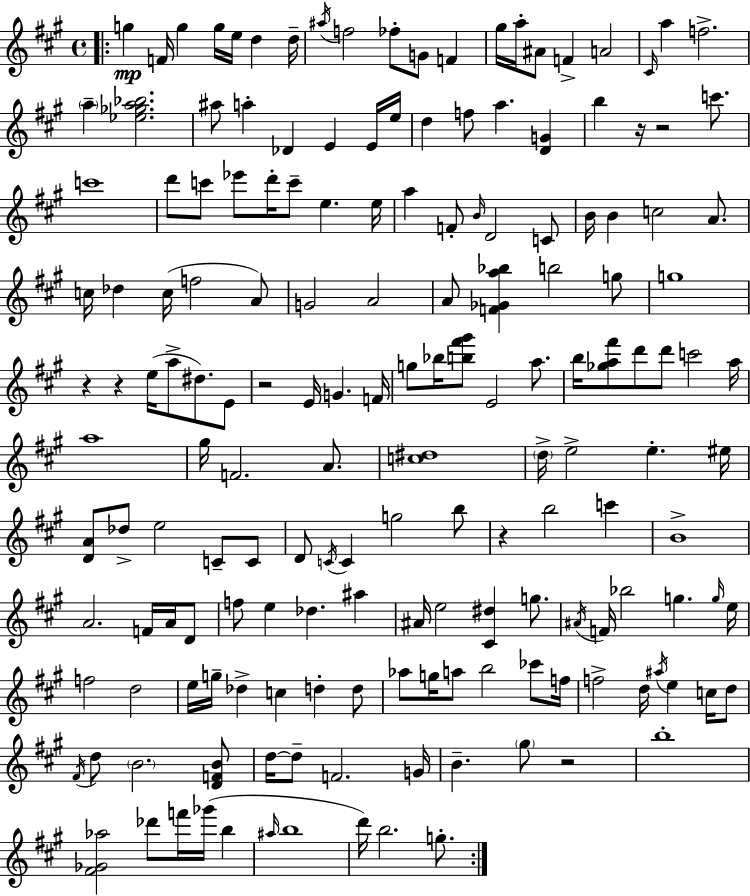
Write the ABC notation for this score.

X:1
T:
M:C
L:1/8
K:A
|: !mp!=g2 =F/2 =g2 =g/2 e/2 d2 !tenuto!d/2 | {/^a/2} =f4 ._f =G =F2 | g/2 .a/2 ^A !accent!=F2 =A4 | {C/2} a2 !accent!=f6 |
!tenuto!a2 [_e_ga_b]6 | ^a .=a2 _D2 E2 E/2 e/2 | d2 =f a3 [D=G]2 | b2 z/2 z4 =c'3/2 |
=c'8 | d' =c' _e' .d'/2 !tenuto!=c' =e3 =e/2 | a2 .=F {B/2} D4 =C | B/2 B2 =c4 A3/2 |
=c/2 _d2 (=c/2 =f4 A) | =G4 A4 | A [=F_Ga_b]2 =b4 =g | =g8 |
z2 z2 (e/2 !accent!a ^d3/2) E | z4 E/2 =G3 =F/2 | =g _b/2 [=bf'^g'] E4 a3/2 | b/2 [_gaf'] d' d' =c'4 a/2 |
a8 | g/2 =F6 A3/2 | [=c^d]8 | !accent!d/2 !accent!e4 .e3 ^e/2 |
[DA] !accent!_d e4 !tenuto!=C =C | D {/=C/2} =C2 =g4 b | z2 b4 =c'2 | !accent!B8 |
A6 =F/2 A/2 D | =f e2 _d3 ^a2 | ^A/2 e4 [C^d]2 =g3/2 | {/^A/2} =F/2 _b4 =g3 {=g/2} e/2 |
=f4 d4 | e/2 !tenuto!=g/2 !accent!_d2 =c2 .=d2 =d | _a =g/2 =a b4 _c' =f/2 | !accent!=f4 d/2 {/^a/2} e2 =c/2 d |
{/F/2} d B6 [D=FB] | d/2- !tenuto!d =F6 =G/2 | !tenuto!B3 g z4 | .b8 |
[F_G_a]4 _d' =f'/2 (_g'/2 b2 | {^a/2} b8 | d'/2) b6 .=g3/2 :|